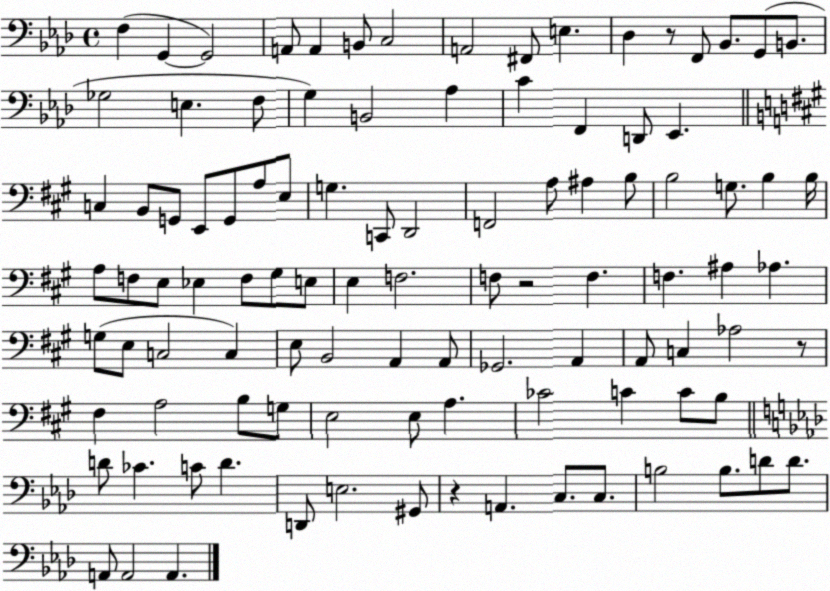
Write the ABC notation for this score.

X:1
T:
M:C
L:1/8
K:Ab clef=bass
(F,2 G,,2- G,,4) | =A,, =A,,2 =B,, C,4 | =A,,4 ^F,, =E,3 | D,2 z F,, B,,3/2 (G,, =B,,3/2 |
_G,4 =E,3 F, | G,2) =B,,4 A,2 | C2 F,,2 =D,, E,,3 ||
K:A clef=bass
=C,2 B,, =G,, E,, =G,, A, E, | =G,3 =C,, D,,4 | =F,,4 A, ^A,2 B, | B,4 =G,3/2 B,2 B,/2 |
A, =F, E, _E,2 =F, G, =E, | E,2 =F,6 | =F, z4 =F,3 | =F,3 ^A,2 _A,3 |
(=G, E, =C,4 =C,2) | E, B,,4 A,,2 A,, | _G,,6 A,,2 | A,, =C,2 _A,4 z |
F,2 A,4 B, =G, | E,4 E, A,3 | _C4 =C2 =C B, ||
K:Ab clef=bass
=D _C3 =C =D3 | =D,, =E,6 ^G,, | z2 =A,,3 C,3/2 C,3/2 | =B,4 =B,3/2 =D =D3/2 |
=A,, =A,,4 =A,,3 |]